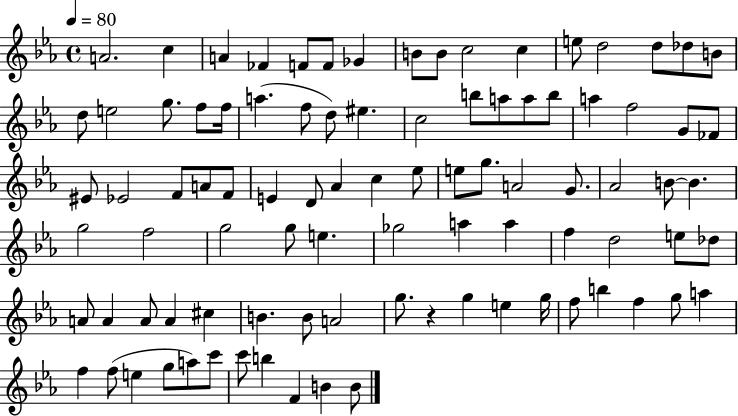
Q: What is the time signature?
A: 4/4